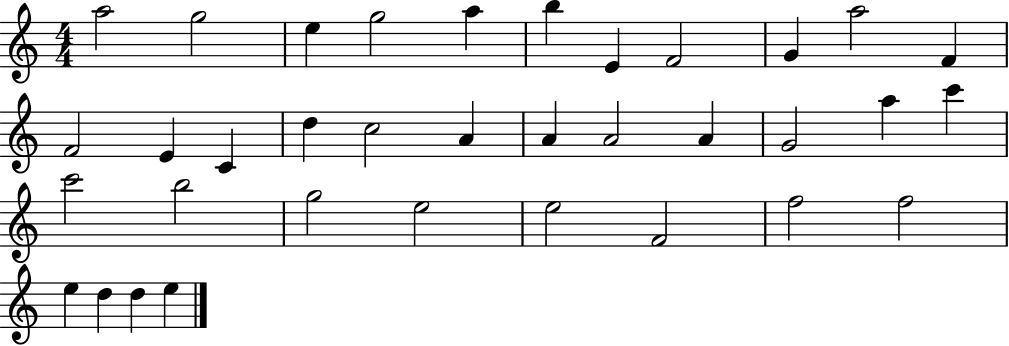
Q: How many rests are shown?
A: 0